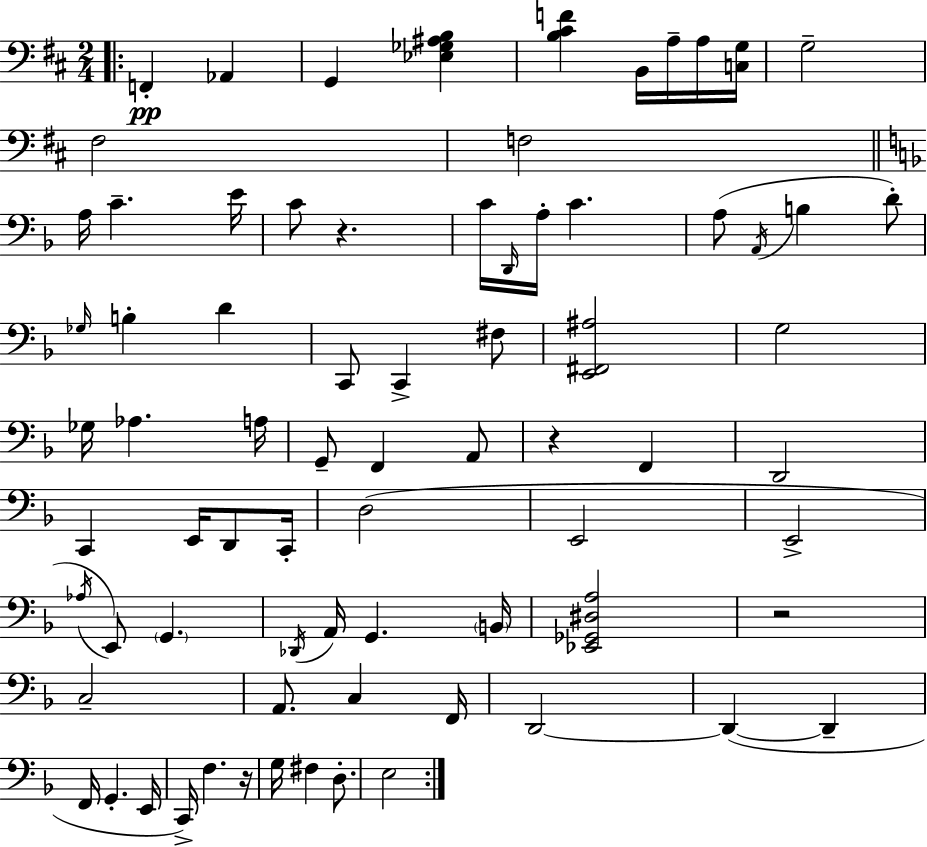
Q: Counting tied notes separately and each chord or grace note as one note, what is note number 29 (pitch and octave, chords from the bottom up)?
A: C2